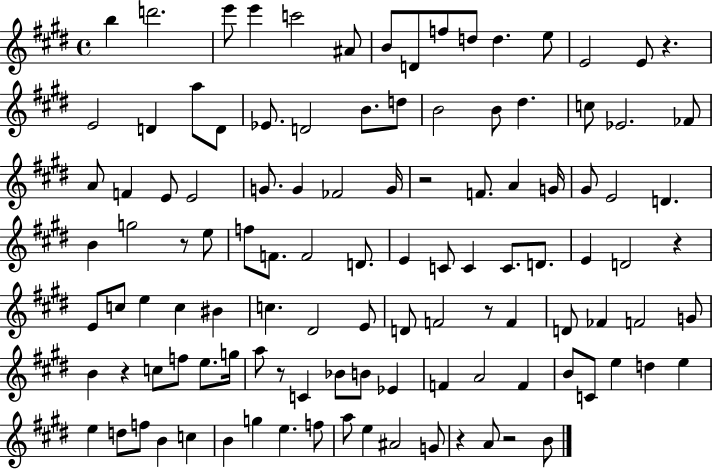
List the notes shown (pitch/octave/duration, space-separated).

B5/q D6/h. E6/e E6/q C6/h A#4/e B4/e D4/e F5/e D5/e D5/q. E5/e E4/h E4/e R/q. E4/h D4/q A5/e D4/e Eb4/e. D4/h B4/e. D5/e B4/h B4/e D#5/q. C5/e Eb4/h. Fb4/e A4/e F4/q E4/e E4/h G4/e. G4/q Fb4/h G4/s R/h F4/e. A4/q G4/s G#4/e E4/h D4/q. B4/q G5/h R/e E5/e F5/e F4/e. F4/h D4/e. E4/q C4/e C4/q C4/e. D4/e. E4/q D4/h R/q E4/e C5/e E5/q C5/q B#4/q C5/q. D#4/h E4/e D4/e F4/h R/e F4/q D4/e Fb4/q F4/h G4/e B4/q R/q C5/e F5/e E5/e. G5/s A5/e R/e C4/q Bb4/e B4/e Eb4/q F4/q A4/h F4/q B4/e C4/e E5/q D5/q E5/q E5/q D5/e F5/e B4/q C5/q B4/q G5/q E5/q. F5/e A5/e E5/q A#4/h G4/e R/q A4/e R/h B4/e